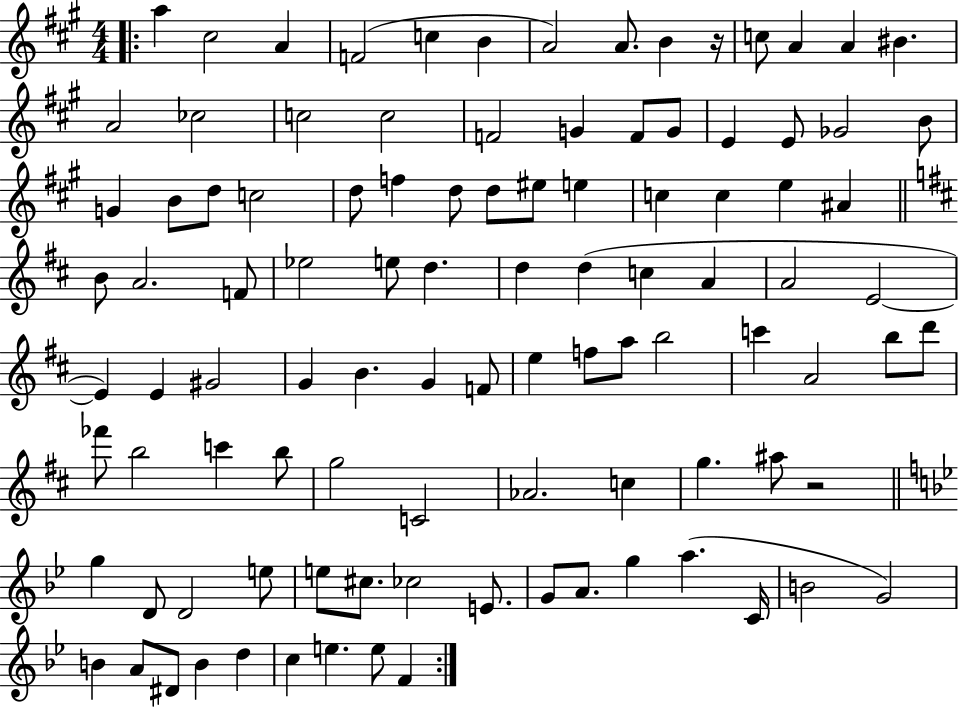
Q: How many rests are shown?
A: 2